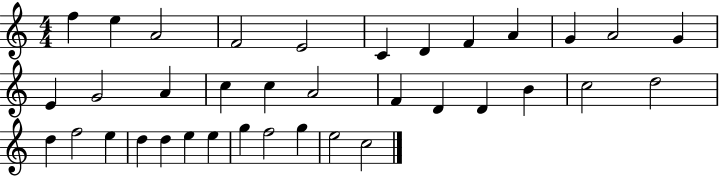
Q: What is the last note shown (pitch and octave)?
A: C5